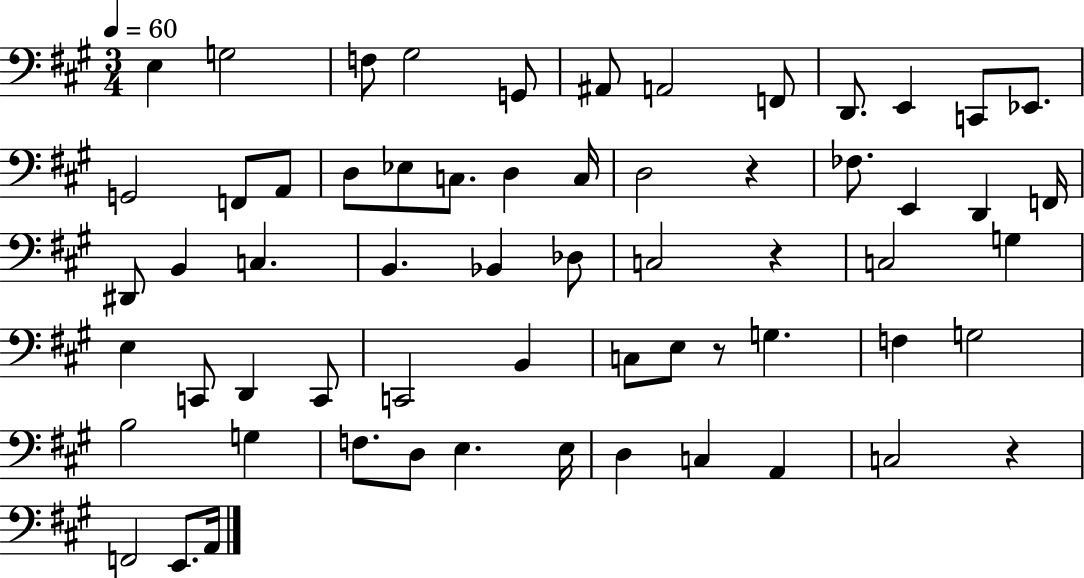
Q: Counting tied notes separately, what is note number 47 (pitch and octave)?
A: G3